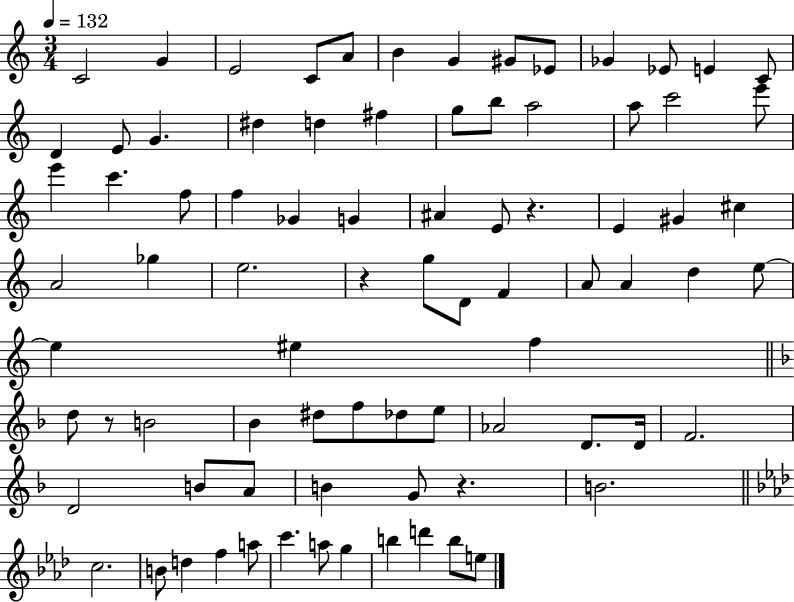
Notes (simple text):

C4/h G4/q E4/h C4/e A4/e B4/q G4/q G#4/e Eb4/e Gb4/q Eb4/e E4/q C4/e D4/q E4/e G4/q. D#5/q D5/q F#5/q G5/e B5/e A5/h A5/e C6/h E6/e E6/q C6/q. F5/e F5/q Gb4/q G4/q A#4/q E4/e R/q. E4/q G#4/q C#5/q A4/h Gb5/q E5/h. R/q G5/e D4/e F4/q A4/e A4/q D5/q E5/e E5/q E#5/q F5/q D5/e R/e B4/h Bb4/q D#5/e F5/e Db5/e E5/e Ab4/h D4/e. D4/s F4/h. D4/h B4/e A4/e B4/q G4/e R/q. B4/h. C5/h. B4/e D5/q F5/q A5/e C6/q. A5/e G5/q B5/q D6/q B5/e E5/e